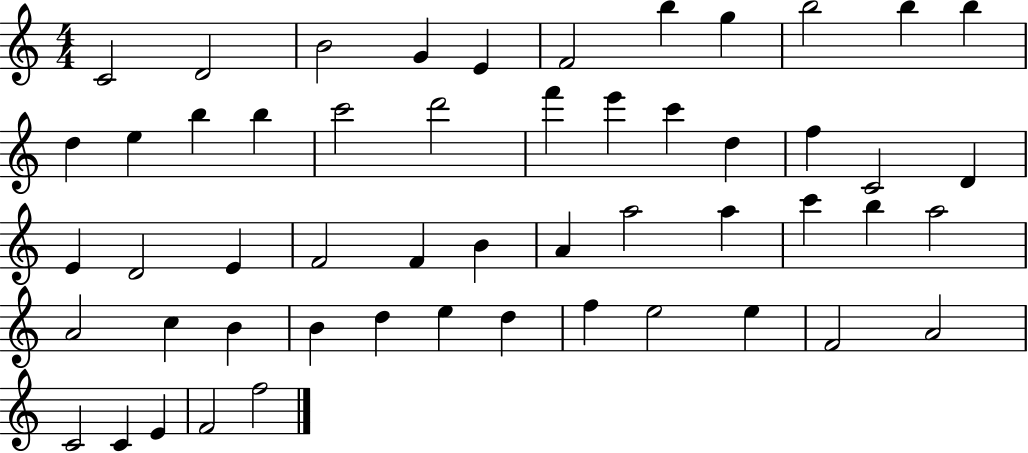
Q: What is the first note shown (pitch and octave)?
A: C4